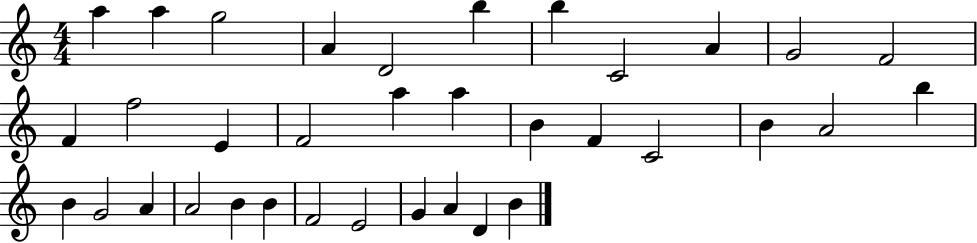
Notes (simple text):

A5/q A5/q G5/h A4/q D4/h B5/q B5/q C4/h A4/q G4/h F4/h F4/q F5/h E4/q F4/h A5/q A5/q B4/q F4/q C4/h B4/q A4/h B5/q B4/q G4/h A4/q A4/h B4/q B4/q F4/h E4/h G4/q A4/q D4/q B4/q